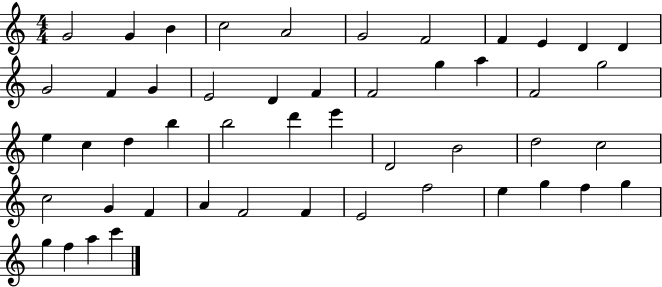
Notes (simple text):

G4/h G4/q B4/q C5/h A4/h G4/h F4/h F4/q E4/q D4/q D4/q G4/h F4/q G4/q E4/h D4/q F4/q F4/h G5/q A5/q F4/h G5/h E5/q C5/q D5/q B5/q B5/h D6/q E6/q D4/h B4/h D5/h C5/h C5/h G4/q F4/q A4/q F4/h F4/q E4/h F5/h E5/q G5/q F5/q G5/q G5/q F5/q A5/q C6/q